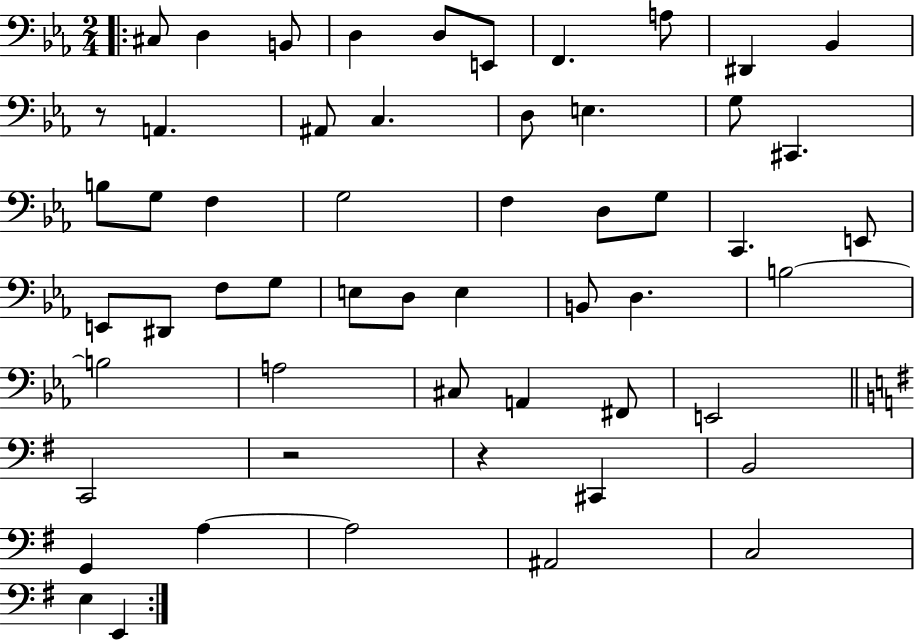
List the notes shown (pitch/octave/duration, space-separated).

C#3/e D3/q B2/e D3/q D3/e E2/e F2/q. A3/e D#2/q Bb2/q R/e A2/q. A#2/e C3/q. D3/e E3/q. G3/e C#2/q. B3/e G3/e F3/q G3/h F3/q D3/e G3/e C2/q. E2/e E2/e D#2/e F3/e G3/e E3/e D3/e E3/q B2/e D3/q. B3/h B3/h A3/h C#3/e A2/q F#2/e E2/h C2/h R/h R/q C#2/q B2/h G2/q A3/q A3/h A#2/h C3/h E3/q E2/q